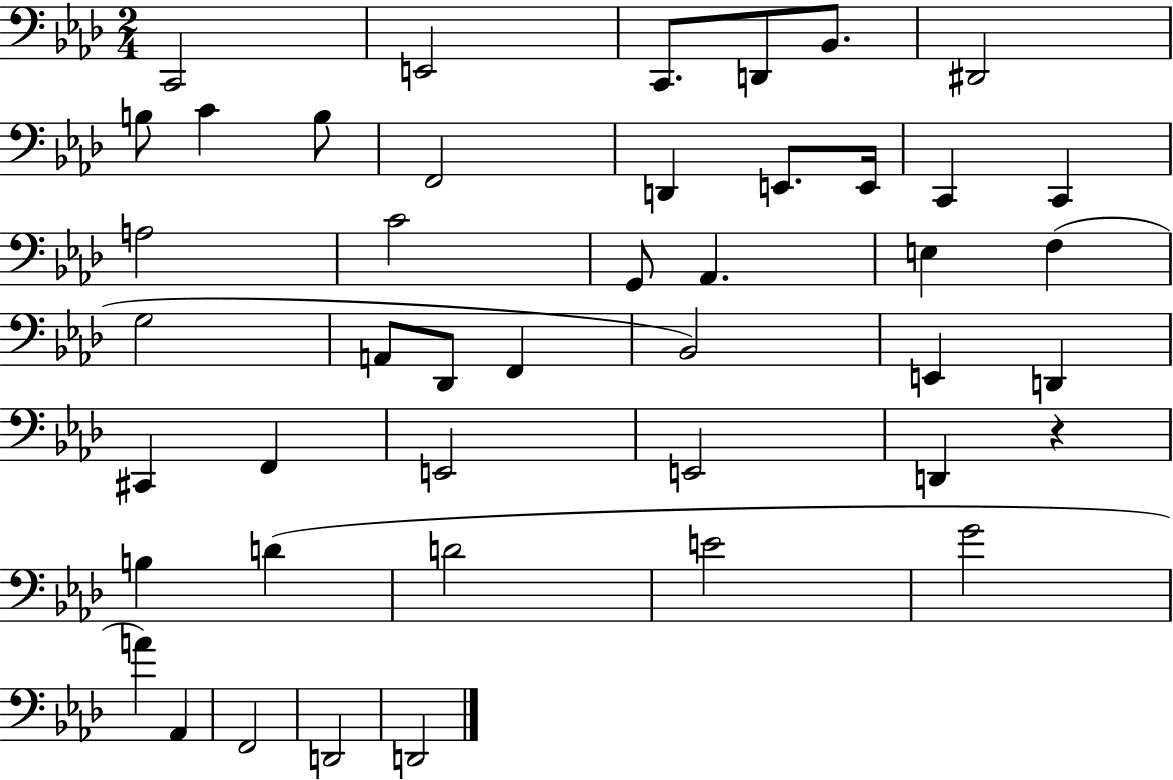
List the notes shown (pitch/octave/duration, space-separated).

C2/h E2/h C2/e. D2/e Bb2/e. D#2/h B3/e C4/q B3/e F2/h D2/q E2/e. E2/s C2/q C2/q A3/h C4/h G2/e Ab2/q. E3/q F3/q G3/h A2/e Db2/e F2/q Bb2/h E2/q D2/q C#2/q F2/q E2/h E2/h D2/q R/q B3/q D4/q D4/h E4/h G4/h A4/q Ab2/q F2/h D2/h D2/h